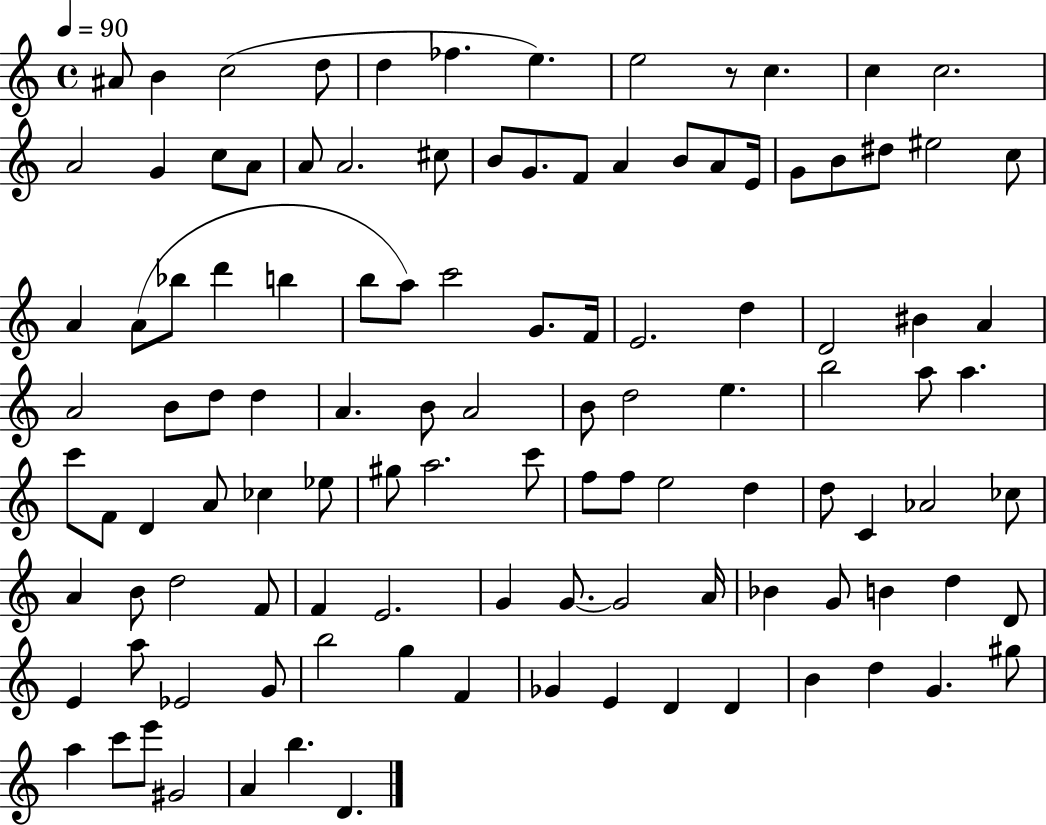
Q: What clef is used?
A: treble